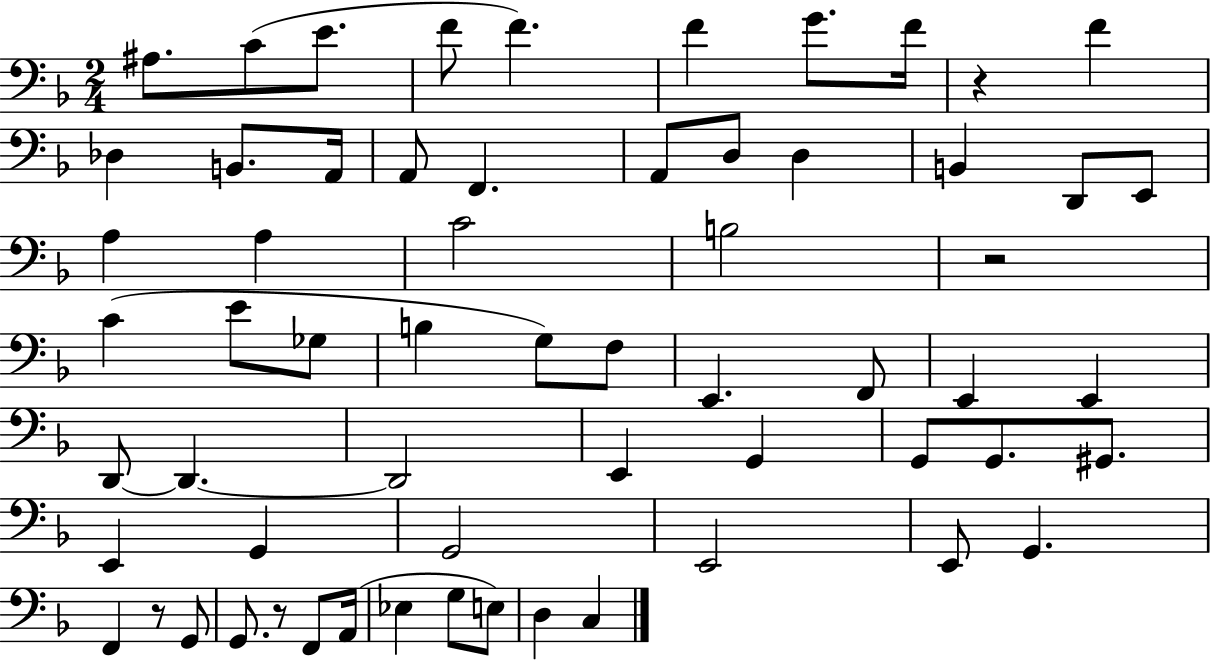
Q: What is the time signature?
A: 2/4